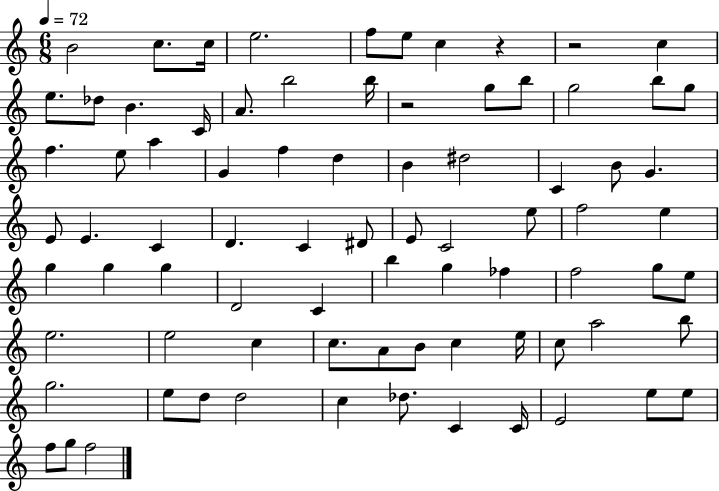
{
  \clef treble
  \numericTimeSignature
  \time 6/8
  \key c \major
  \tempo 4 = 72
  b'2 c''8. c''16 | e''2. | f''8 e''8 c''4 r4 | r2 c''4 | \break e''8. des''8 b'4. c'16 | a'8. b''2 b''16 | r2 g''8 b''8 | g''2 b''8 g''8 | \break f''4. e''8 a''4 | g'4 f''4 d''4 | b'4 dis''2 | c'4 b'8 g'4. | \break e'8 e'4. c'4 | d'4. c'4 dis'8 | e'8 c'2 e''8 | f''2 e''4 | \break g''4 g''4 g''4 | d'2 c'4 | b''4 g''4 fes''4 | f''2 g''8 e''8 | \break e''2. | e''2 c''4 | c''8. a'8 b'8 c''4 e''16 | c''8 a''2 b''8 | \break g''2. | e''8 d''8 d''2 | c''4 des''8. c'4 c'16 | e'2 e''8 e''8 | \break f''8 g''8 f''2 | \bar "|."
}